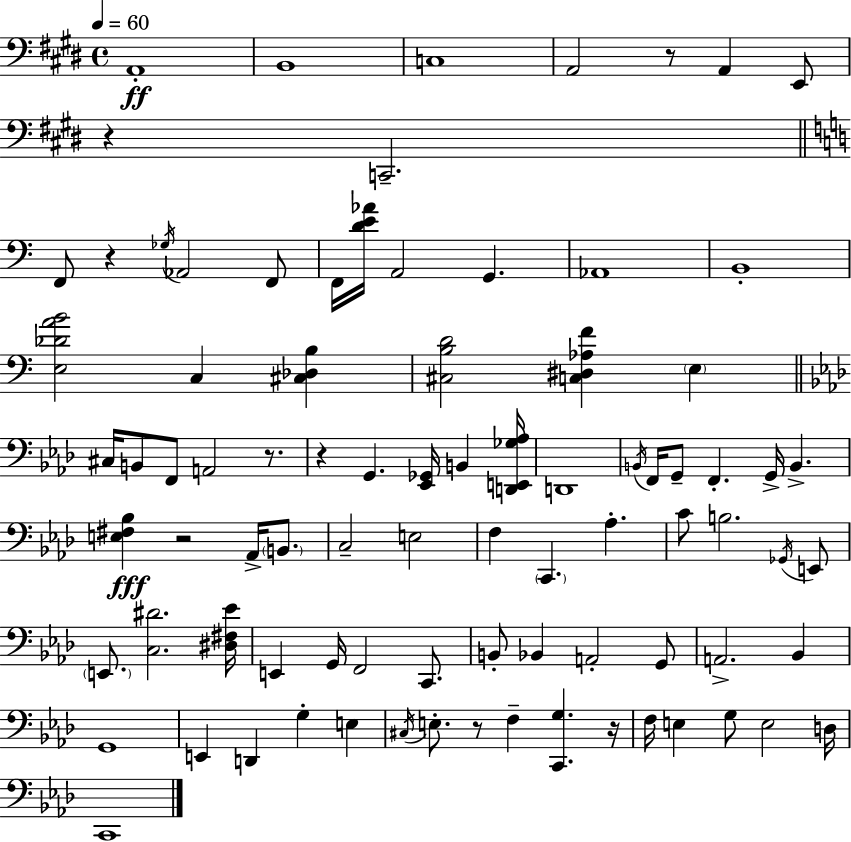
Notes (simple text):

A2/w B2/w C3/w A2/h R/e A2/q E2/e R/q C2/h. F2/e R/q {Gb3/s} Ab2/h F2/e F2/s [D4,E4,Ab4]/s A2/h G2/q. Ab2/w B2/w [E3,Db4,A4,B4]/h C3/q [C#3,Db3,B3]/q [C#3,B3,D4]/h [C3,D#3,Ab3,F4]/q E3/q C#3/s B2/e F2/e A2/h R/e. R/q G2/q. [Eb2,Gb2]/s B2/q [D2,E2,Gb3,Ab3]/s D2/w {B2/s} F2/s G2/e F2/q. G2/s B2/q. [E3,F#3,Bb3]/q R/h Ab2/s B2/e. C3/h E3/h F3/q C2/q. Ab3/q. C4/e B3/h. {Gb2/s} E2/e E2/e. [C3,D#4]/h. [D#3,F#3,Eb4]/s E2/q G2/s F2/h C2/e. B2/e Bb2/q A2/h G2/e A2/h. Bb2/q G2/w E2/q D2/q G3/q E3/q {C#3/s} E3/e. R/e F3/q [C2,G3]/q. R/s F3/s E3/q G3/e E3/h D3/s C2/w